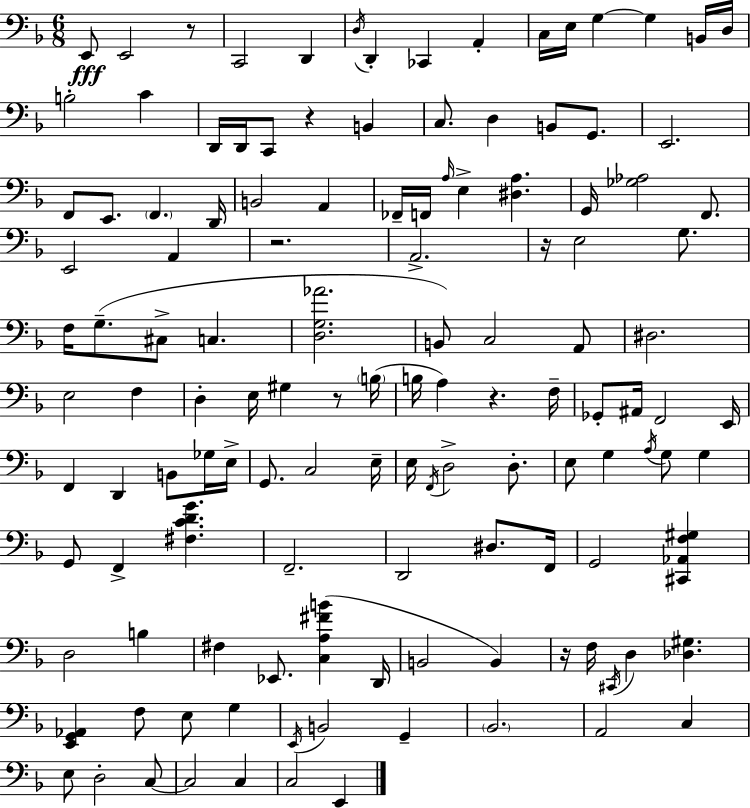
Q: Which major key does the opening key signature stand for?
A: F major